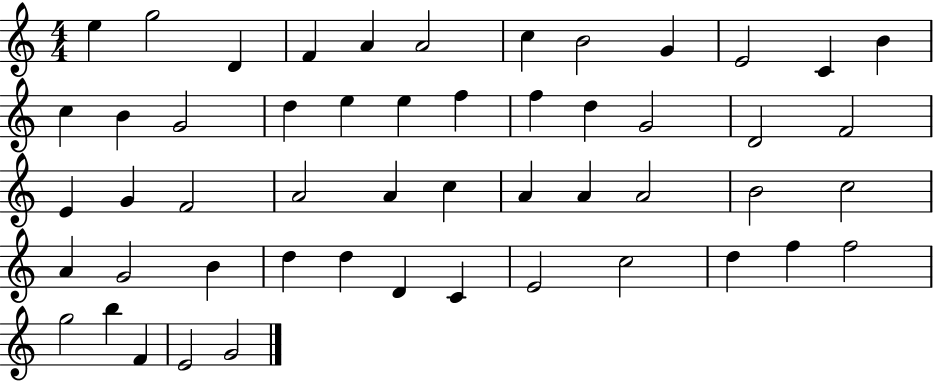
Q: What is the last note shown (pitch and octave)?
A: G4